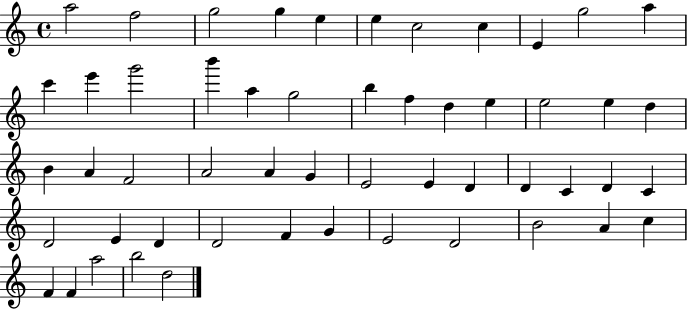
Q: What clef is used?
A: treble